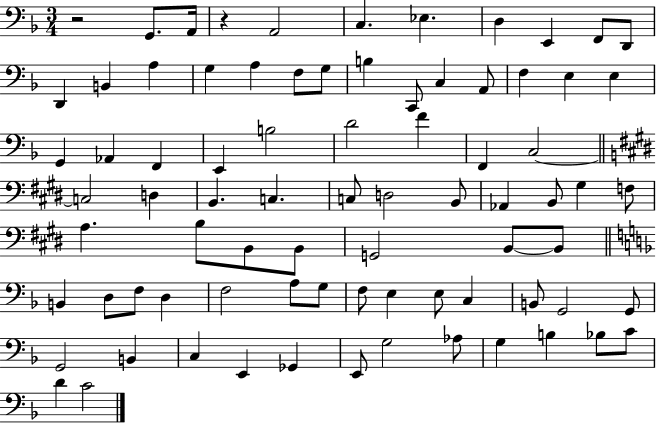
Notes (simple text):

R/h G2/e. A2/s R/q A2/h C3/q. Eb3/q. D3/q E2/q F2/e D2/e D2/q B2/q A3/q G3/q A3/q F3/e G3/e B3/q C2/e C3/q A2/e F3/q E3/q E3/q G2/q Ab2/q F2/q E2/q B3/h D4/h F4/q F2/q C3/h C3/h D3/q B2/q. C3/q. C3/e D3/h B2/e Ab2/q B2/e G#3/q F3/e A3/q. B3/e B2/e B2/e G2/h B2/e B2/e B2/q D3/e F3/e D3/q F3/h A3/e G3/e F3/e E3/q E3/e C3/q B2/e G2/h G2/e G2/h B2/q C3/q E2/q Gb2/q E2/e G3/h Ab3/e G3/q B3/q Bb3/e C4/e D4/q C4/h